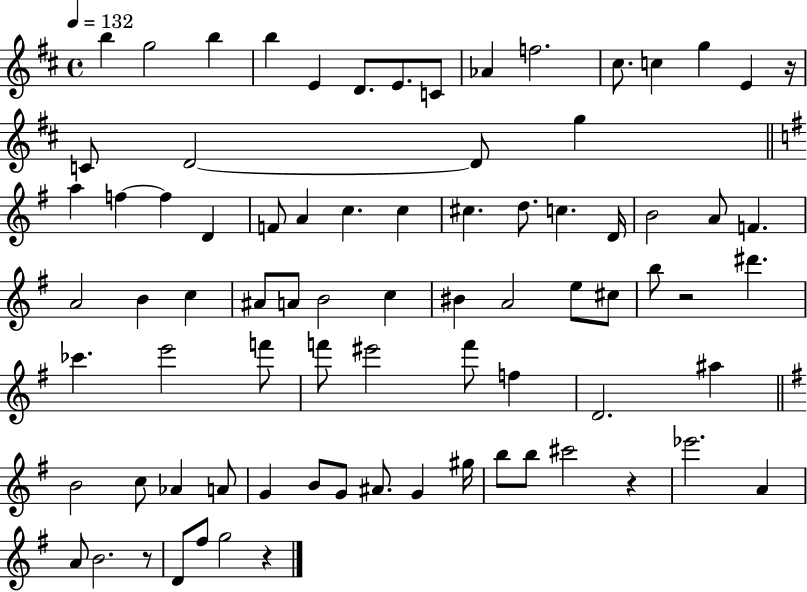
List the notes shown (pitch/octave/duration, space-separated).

B5/q G5/h B5/q B5/q E4/q D4/e. E4/e. C4/e Ab4/q F5/h. C#5/e. C5/q G5/q E4/q R/s C4/e D4/h D4/e G5/q A5/q F5/q F5/q D4/q F4/e A4/q C5/q. C5/q C#5/q. D5/e. C5/q. D4/s B4/h A4/e F4/q. A4/h B4/q C5/q A#4/e A4/e B4/h C5/q B#4/q A4/h E5/e C#5/e B5/e R/h D#6/q. Cb6/q. E6/h F6/e F6/e E#6/h F6/e F5/q D4/h. A#5/q B4/h C5/e Ab4/q A4/e G4/q B4/e G4/e A#4/e. G4/q G#5/s B5/e B5/e C#6/h R/q Eb6/h. A4/q A4/e B4/h. R/e D4/e F#5/e G5/h R/q